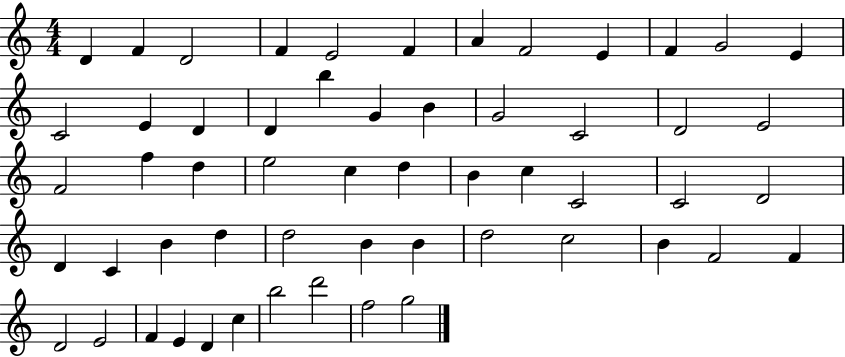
D4/q F4/q D4/h F4/q E4/h F4/q A4/q F4/h E4/q F4/q G4/h E4/q C4/h E4/q D4/q D4/q B5/q G4/q B4/q G4/h C4/h D4/h E4/h F4/h F5/q D5/q E5/h C5/q D5/q B4/q C5/q C4/h C4/h D4/h D4/q C4/q B4/q D5/q D5/h B4/q B4/q D5/h C5/h B4/q F4/h F4/q D4/h E4/h F4/q E4/q D4/q C5/q B5/h D6/h F5/h G5/h